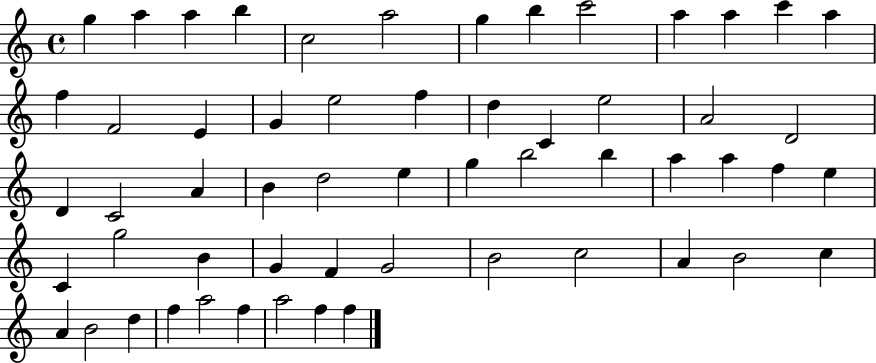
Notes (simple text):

G5/q A5/q A5/q B5/q C5/h A5/h G5/q B5/q C6/h A5/q A5/q C6/q A5/q F5/q F4/h E4/q G4/q E5/h F5/q D5/q C4/q E5/h A4/h D4/h D4/q C4/h A4/q B4/q D5/h E5/q G5/q B5/h B5/q A5/q A5/q F5/q E5/q C4/q G5/h B4/q G4/q F4/q G4/h B4/h C5/h A4/q B4/h C5/q A4/q B4/h D5/q F5/q A5/h F5/q A5/h F5/q F5/q